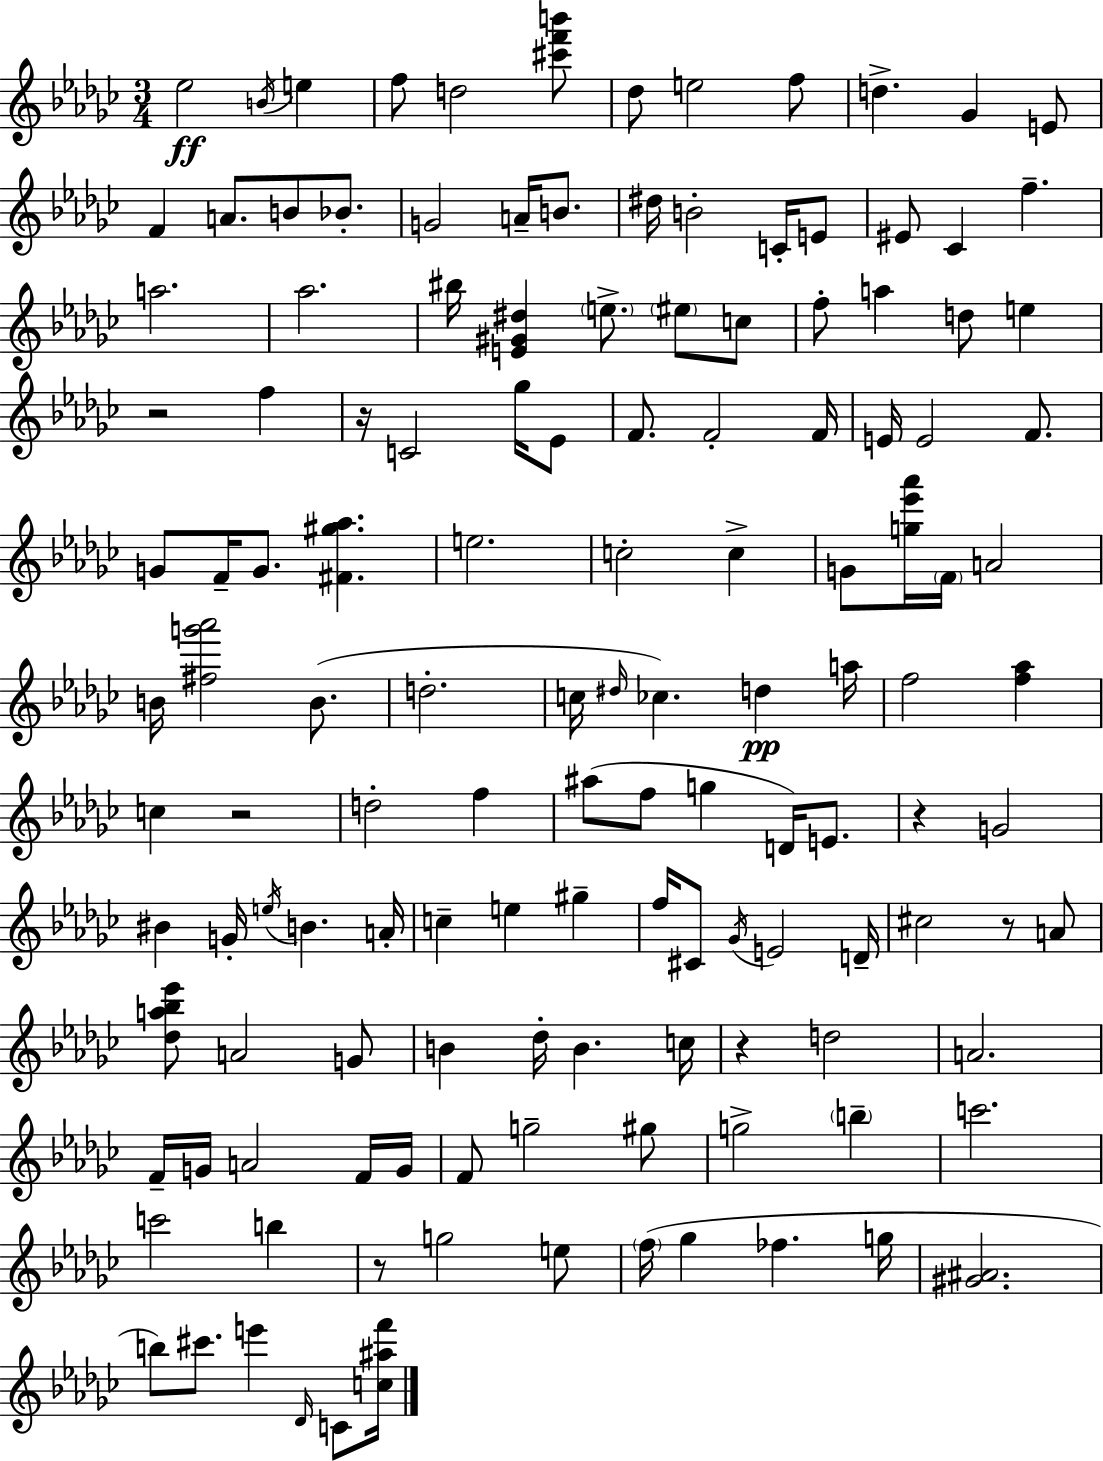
X:1
T:
M:3/4
L:1/8
K:Ebm
!ff!e4 {/=B/2} =e2 | f =d4 [^c'f'=b'] | d =e4 f | !accent!=d3 G2 =E |
F2 =A3/2 =B ._B3/2 | =G4 !tenuto!=A/2 =B3/2 | ^d/2 .=B4 .=C/2 =E | ^E C2 !tenuto!f3 |
=a6 | a6 | ^b/2 [=E^G^d]2 !accent!=e3/2 ^e =c | .f =a2 =d =e2 |
z4 f2 | z/2 =C4 g/2 E | F3/2 .F4 F/2 | =E/2 =E4 F3/2 |
=G !tenuto!F/2 =G3/2 [^F^ga]3 | =e6 | .=c4 !accent!=c2 | =G [=ge'a']/2 F/2 =A4 |
=B/2 [^f=g'a']4 (=B3/2 | .=d6 | =c/2 {^d/2} _c3) !pp!=d2 =a/2 | f4 [fa]2 |
=c2 z4 | .=d4 f2 | (^a f =g2 =D/2) =E3/2 | z2 =G4 |
^B2 .=G/2 {/=e/2} =B3 .=A/2 | !tenuto!=c2 =e2 !tenuto!^g2 | f/2 ^C {/G/2} =E4 !tenuto!=D/2 | ^c4 z =A |
[d=abe'] =A4 =G | =B2 .d/2 =B3 =c/2 | z2 =d4 | =A6 |
!tenuto!F/2 =G/2 =A4 F/2 =G/2 | F !tenuto!=g4 ^g | !accent!=g4 !tenuto!=b2 | =c'6 |
=c'4 =b2 | z =g4 =e | (f/2 g2 _f3 =g/2 | [^G^A]6 |
=b) ^c'3/2 =e'2 {D/2} =C [=c^af']/2 |]